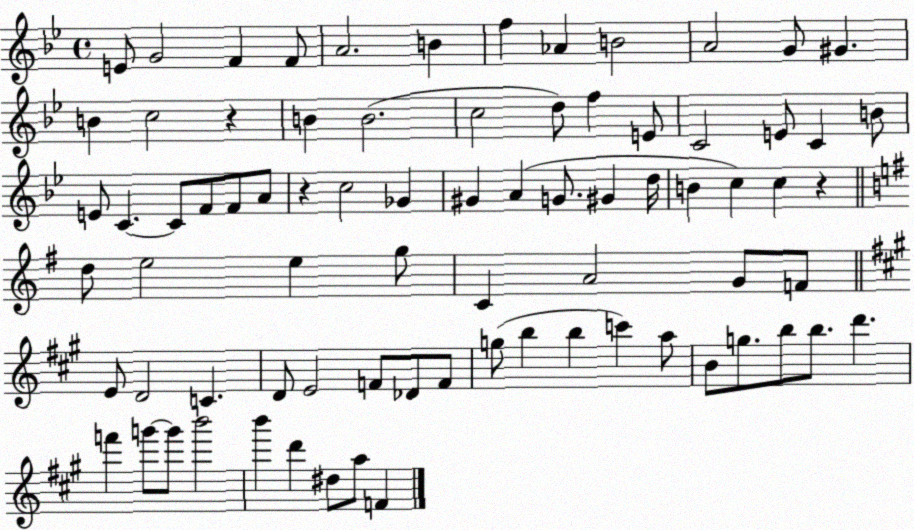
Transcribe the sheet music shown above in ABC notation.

X:1
T:
M:C
L:1/8
K:Bb
=E G4 F2 F | A6 =B2 | f2 _A2 =B4 | A4 G ^G3 |
=B2 c4 z2 | =B2 (=B6 | c4 d) f2 =E | C4 =E C2 =B |
=E C3- C F F A | z2 c4 _G2 | ^G2 (A2 =G3/2 ^G2 d/2 | =B2 c2) c2 z2 ||
K:G
d e4 e2 g | C2 A4 G =F ||
K:A
E D4 =C3 | D E4 =F _D =F | (=g b2 b2 =c'2) a | B =g3/2 b b3/2 d'3 |
=f'2 =g'- =g' b'4 | b'2 d'2 ^d a =F2 |]